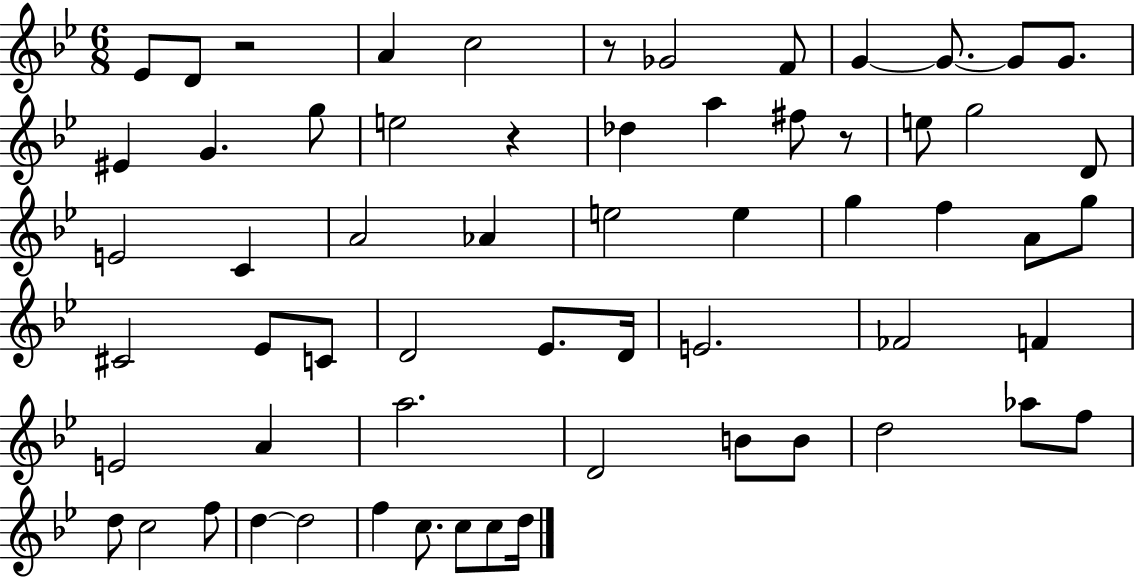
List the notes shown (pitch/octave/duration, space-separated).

Eb4/e D4/e R/h A4/q C5/h R/e Gb4/h F4/e G4/q G4/e. G4/e G4/e. E#4/q G4/q. G5/e E5/h R/q Db5/q A5/q F#5/e R/e E5/e G5/h D4/e E4/h C4/q A4/h Ab4/q E5/h E5/q G5/q F5/q A4/e G5/e C#4/h Eb4/e C4/e D4/h Eb4/e. D4/s E4/h. Fb4/h F4/q E4/h A4/q A5/h. D4/h B4/e B4/e D5/h Ab5/e F5/e D5/e C5/h F5/e D5/q D5/h F5/q C5/e. C5/e C5/e D5/s